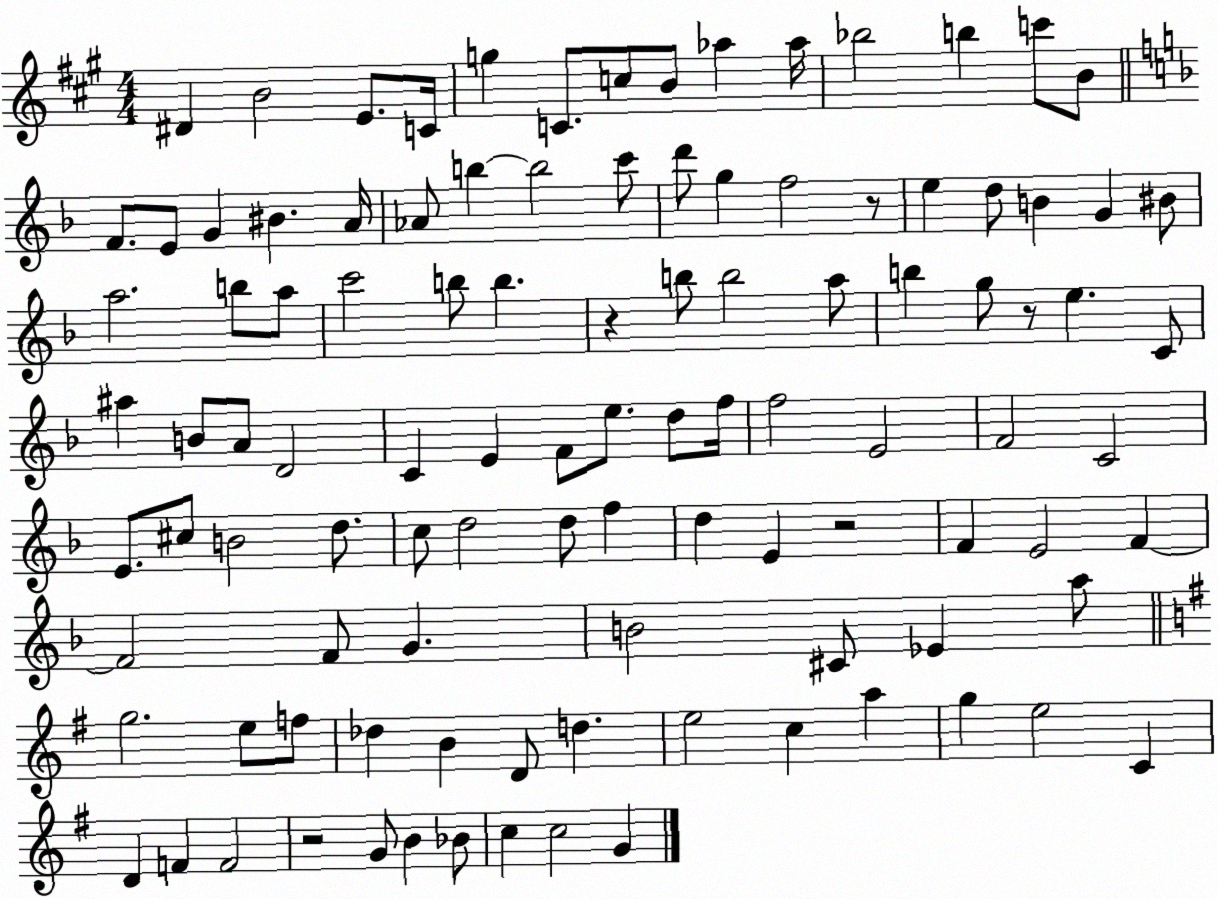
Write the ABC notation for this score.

X:1
T:
M:4/4
L:1/8
K:A
^D2 B4 E3/2 =C/2 | =g2 =C3/2 =c B _a2 _a/2 | _b4 =b2 =c' =B ||
K:Dm
F3/2 E G2 ^B3 A/2 | _A =b2- =b4 c' | d' g2 f4 z | e2 d =B2 G2 ^B |
a6 =b a | c'4 =b =b3 | z2 =b =b4 a | =b2 g z e3 C |
^a2 =B =A D4 | C2 E2 F e3/2 d f/2 | f4 E4 | F4 C4 |
E3/2 ^c =B4 d3/2 | c d4 d f2 | d2 E2 z4 | F2 E4 F2- |
F4 F G3 | =B4 ^C _E2 a ||
K:G
g6 e =f | _d2 B2 =D =d3 | e4 c2 a2 | g2 e4 C2 |
D2 =F2 =F4 | z4 G B2 _B | c2 c4 G2 |]